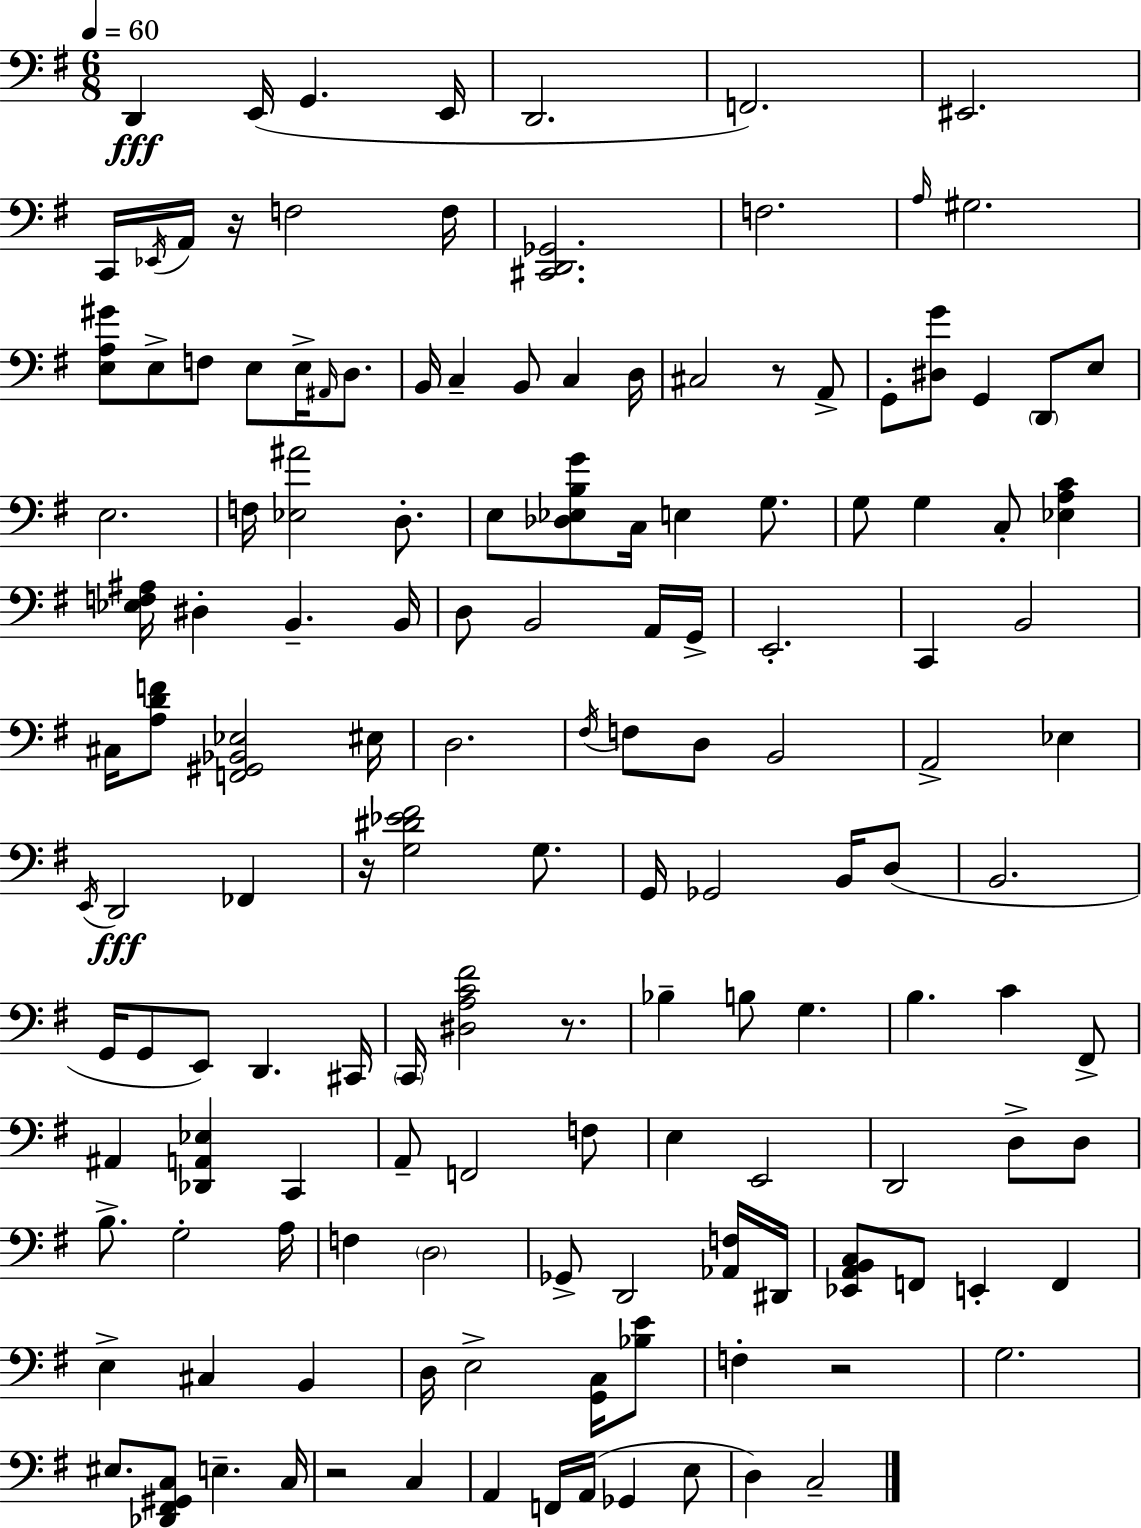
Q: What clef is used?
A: bass